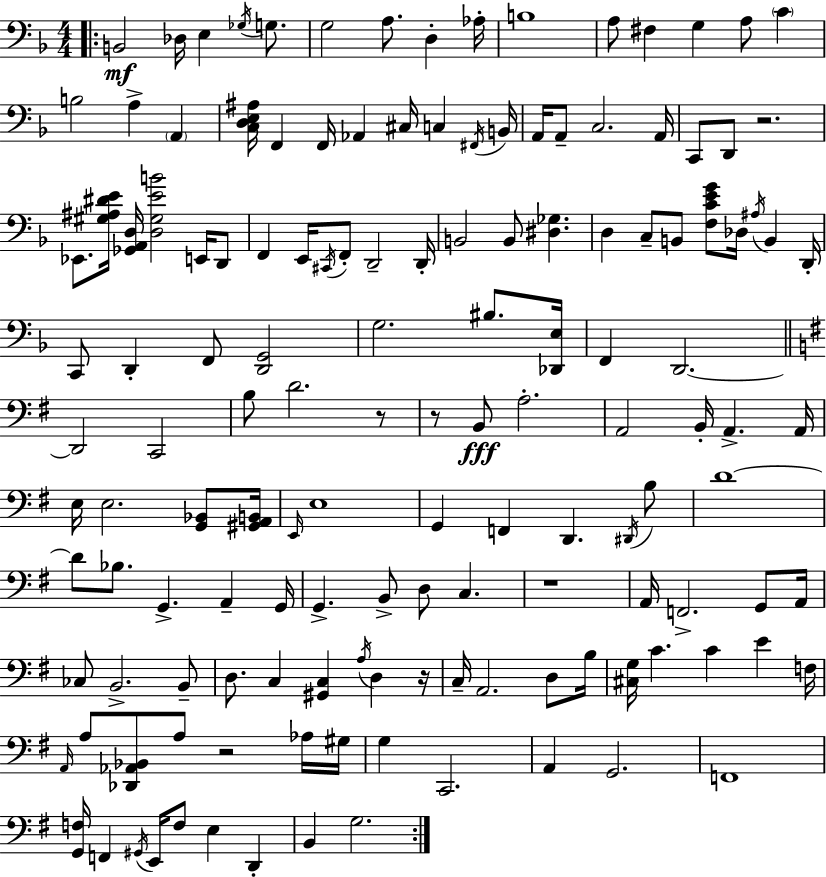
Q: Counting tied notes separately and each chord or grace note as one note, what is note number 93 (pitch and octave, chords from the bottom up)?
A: B2